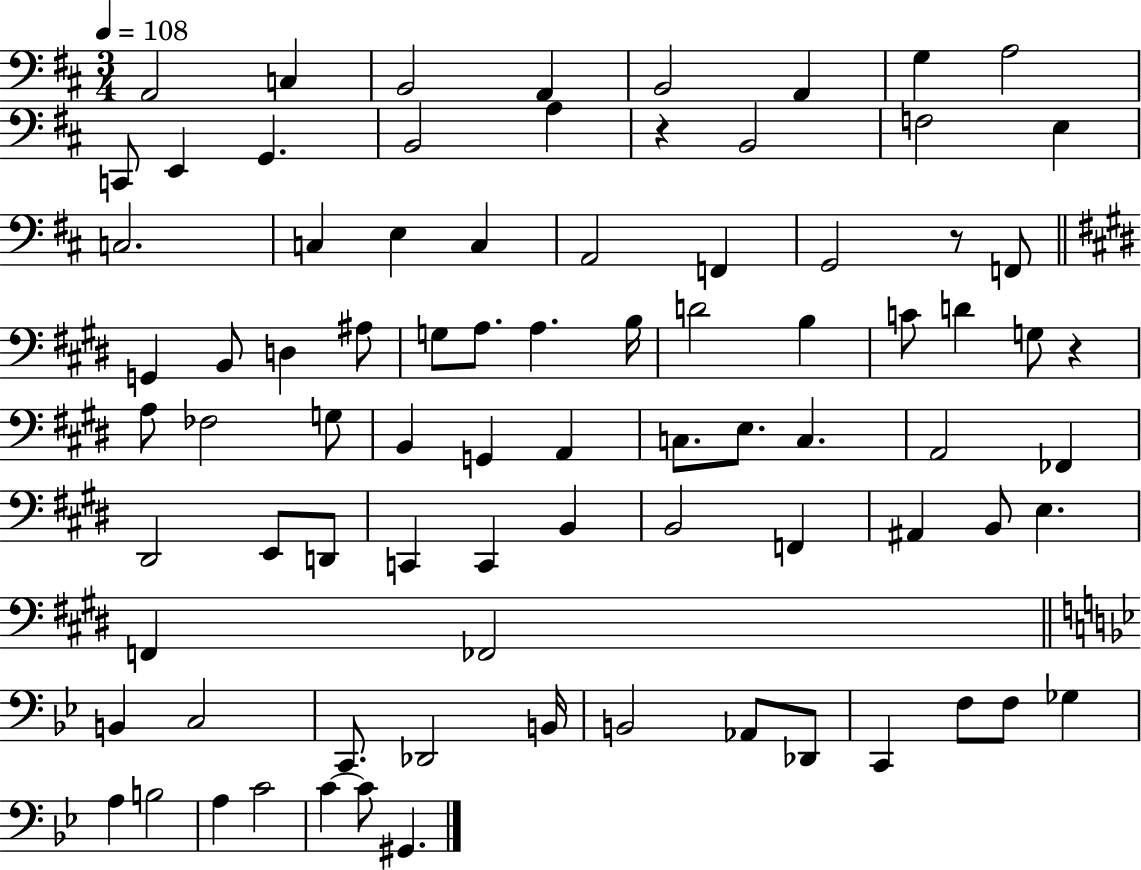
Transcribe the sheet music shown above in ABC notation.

X:1
T:
M:3/4
L:1/8
Q:1/4=108
K:D clef=bass
A,,4 =C,2 | B,,4 A,,2 | B,,4 A,,2 | G,2 A,4 |
=C,, E,,2 G,,3 | B,,4 A,2 | z2 B,,4 | =F,4 E,2 |
=C,6 | =C,2 E,2 =C,2 | A,,4 =F,,2 | G,,4 z =F,, ||
K:E clef=bass
=G,,2 B,, =D,2 ^A, | =G, A,3/2 A,3 B,/2 | =D4 B,2 | =C =D2 =G, z2 |
A, _F,4 =G, | B,,2 =G,,2 A,,2 | =C,3/2 E,3/2 =C,3 | A,,4 _F,,2 |
D,,4 E,, =D,, | =C,,2 =C,,2 B,,2 | B,,4 =F,,2 | ^A,,2 B,, E,3 |
=F,,2 _F,,4 ||
K:Gm clef=bass
=B,,2 C,4 | C,,3/2 _D,,4 =B,,/2 | =B,,4 _A,, _D,, | C,,2 F, F, _G,2 |
A,2 =B,4 | A,2 C4 | C2- C ^G,,3 |]